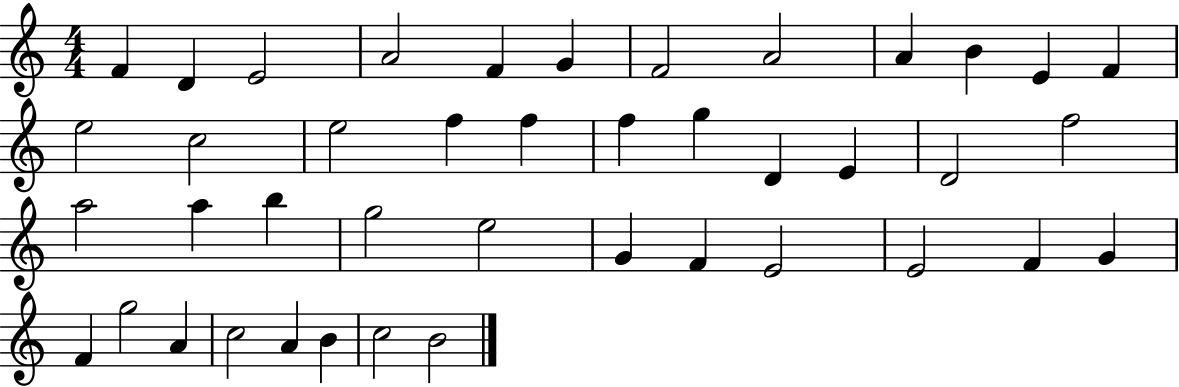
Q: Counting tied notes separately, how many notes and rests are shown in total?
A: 42